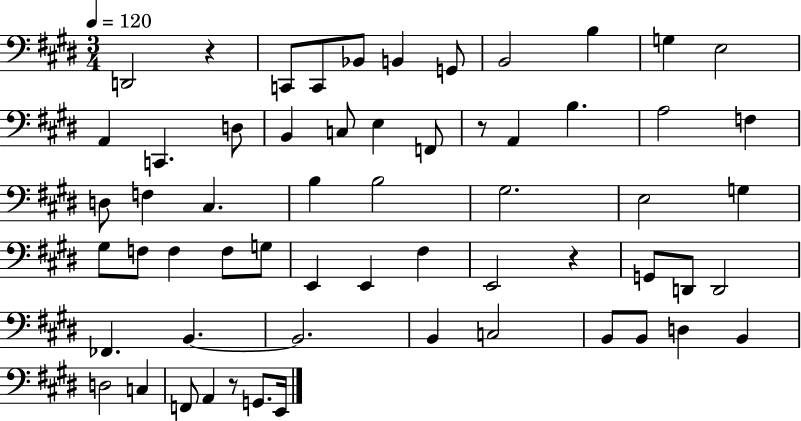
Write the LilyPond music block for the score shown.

{
  \clef bass
  \numericTimeSignature
  \time 3/4
  \key e \major
  \tempo 4 = 120
  d,2 r4 | c,8 c,8 bes,8 b,4 g,8 | b,2 b4 | g4 e2 | \break a,4 c,4. d8 | b,4 c8 e4 f,8 | r8 a,4 b4. | a2 f4 | \break d8 f4 cis4. | b4 b2 | gis2. | e2 g4 | \break gis8 f8 f4 f8 g8 | e,4 e,4 fis4 | e,2 r4 | g,8 d,8 d,2 | \break fes,4. b,4.~ | b,2. | b,4 c2 | b,8 b,8 d4 b,4 | \break d2 c4 | f,8 a,4 r8 g,8. e,16 | \bar "|."
}